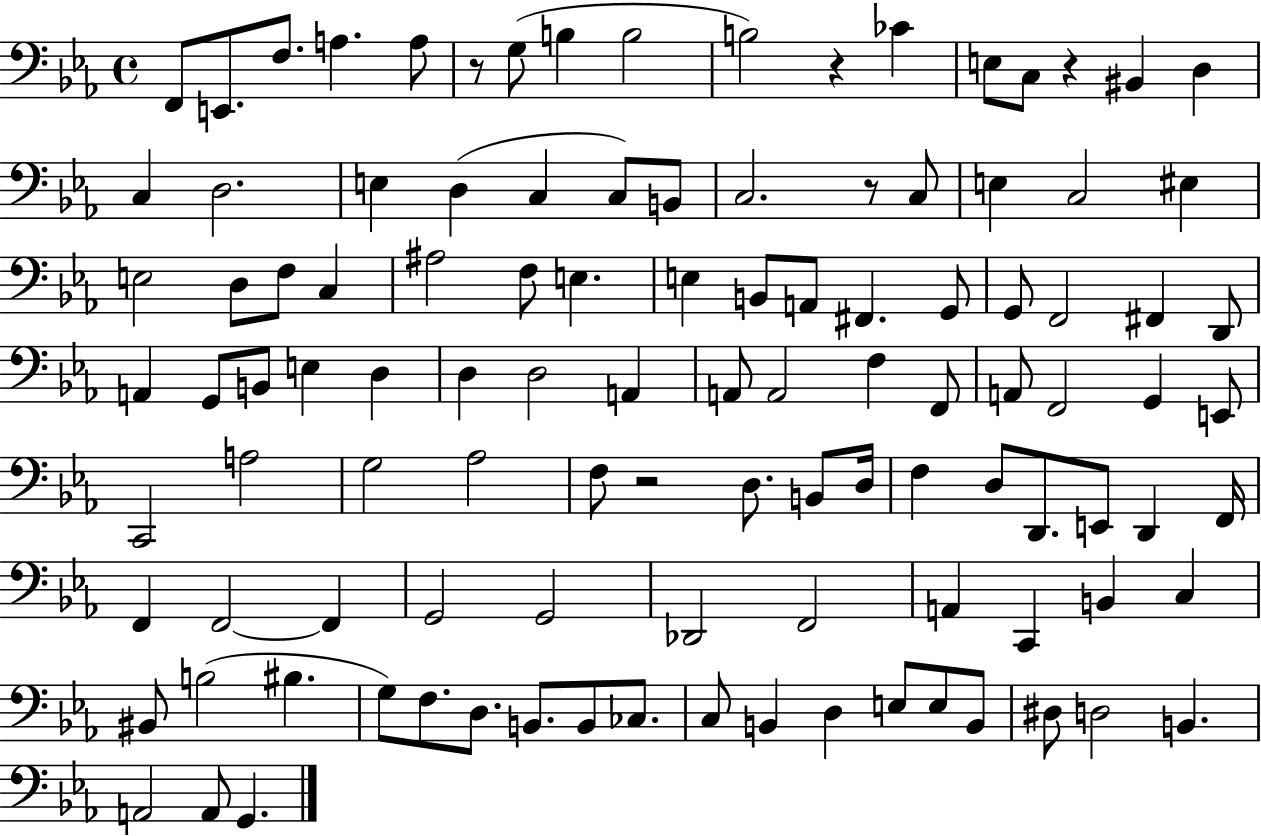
F2/e E2/e. F3/e. A3/q. A3/e R/e G3/e B3/q B3/h B3/h R/q Cb4/q E3/e C3/e R/q B#2/q D3/q C3/q D3/h. E3/q D3/q C3/q C3/e B2/e C3/h. R/e C3/e E3/q C3/h E#3/q E3/h D3/e F3/e C3/q A#3/h F3/e E3/q. E3/q B2/e A2/e F#2/q. G2/e G2/e F2/h F#2/q D2/e A2/q G2/e B2/e E3/q D3/q D3/q D3/h A2/q A2/e A2/h F3/q F2/e A2/e F2/h G2/q E2/e C2/h A3/h G3/h Ab3/h F3/e R/h D3/e. B2/e D3/s F3/q D3/e D2/e. E2/e D2/q F2/s F2/q F2/h F2/q G2/h G2/h Db2/h F2/h A2/q C2/q B2/q C3/q B#2/e B3/h B#3/q. G3/e F3/e. D3/e. B2/e. B2/e Cb3/e. C3/e B2/q D3/q E3/e E3/e B2/e D#3/e D3/h B2/q. A2/h A2/e G2/q.